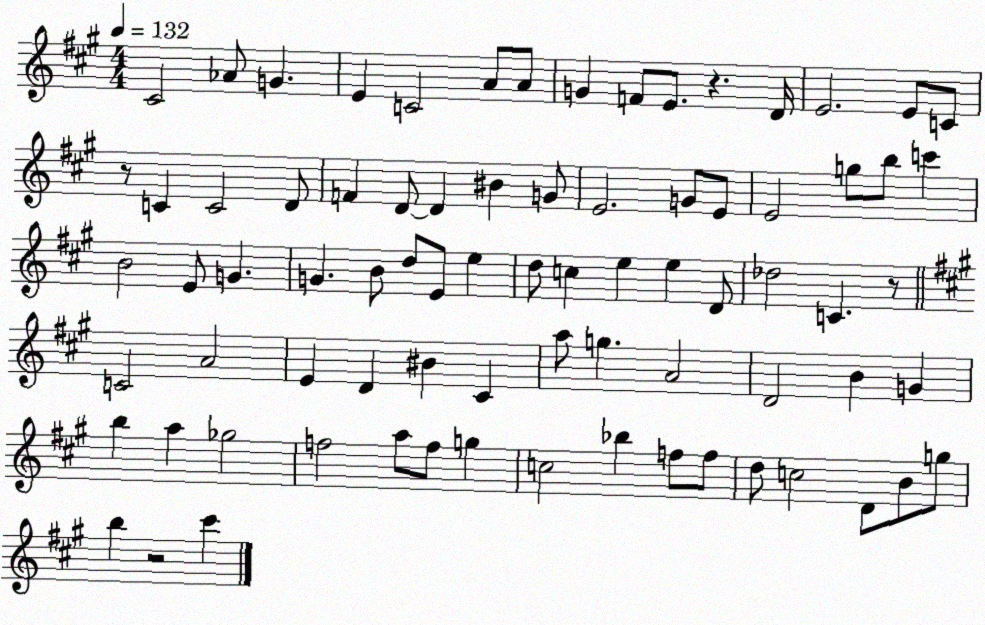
X:1
T:
M:4/4
L:1/8
Q:1/4=132
K:A
C4 _A =G3 | E2 =C4 A A | =G2 =F E3/2 z3 D/2 | E6 E =C |
z =C2 =C4 D | =F2 D- D2 ^B2 =G | E6 =G E | E4 =g b =c'2 |
B4 E =G3 | =G3 B d E e2 | d =c2 e2 e2 D | _d4 =C3 z ||
K:A
=C4 A4 | E2 D2 ^B2 C2 | a =g3 A4 | D4 B2 =G2 |
b2 a2 _g4 | =f4 a =f =g2 | =c4 _b2 =f =f | d =c4 D B =g |
b2 z4 c'2 |]